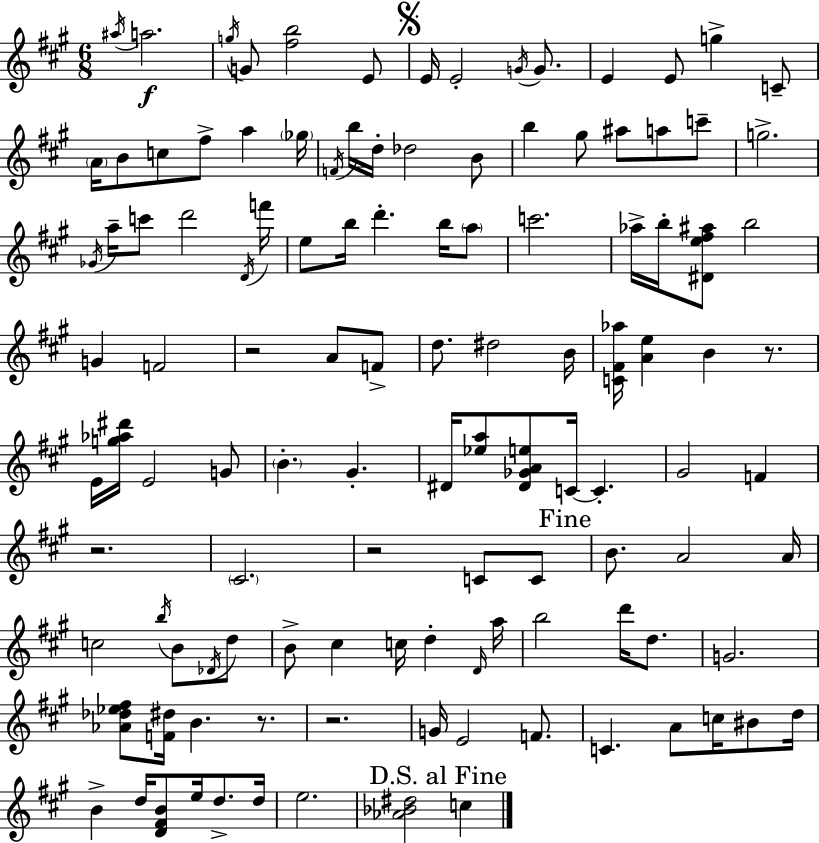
X:1
T:
M:6/8
L:1/8
K:A
{/^a/2} !f!=a6 | {/=g/2} =G [fb]4 E !segno!| E/2 .E4 {/=G/2} =G3/2 | E2 E !accent!=g2 !tenuto!=C |
A/2 B =c !accent!f a2 _g/2 | {/=F/2} b/2 .d/2 _d4 B | b2 g ^a =a !tenuto!=c' | !accent!=g6 |
{/_G/2} !tenuto!a/2 =c' d'4 {/D/2} =f'/2 | e b/2 .d'3 b/2 a | =c'6 | !accent!_a/2 .b/2 [^Def^a] b4 |
=G2 =F4 | z4 A !accent!=F | d3/2 ^d4 B/2 | [=CF_a]/2 [=Ae]2 B2 z3/2 |
E/2 [=g_a^d']/2 E4 =G | .B3 .G3 | ^D/2 [_ea] [^D_GA=e] =C/2- .=C3 | G4 =F2 |
z6 | C6 | z4 =C =C "^Fine"| B3/2 A4 A/2 |
=c4 {/b/2} B {/_D/2} =d | !accent!B c2 =c/2 .d2 {D/2} a/2 | b4 d'/2 d3/2 | =G6 |
[_A_d_ef] [=F^d]/2 B3 z3/2 | z6 | =G/2 E4 =F3/2 | =C3 A =c/2 ^B d/2 |
!accent!B2 d/2 [DFB] e/2 !accent!d3/2 d/2 | e6 | [_A_B^d]4 =c2 "^D.S. al Fine"|]